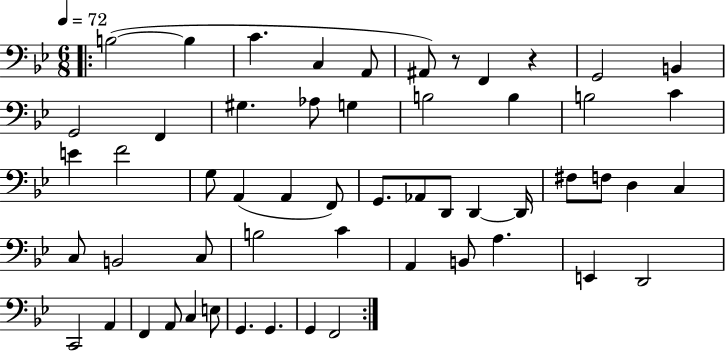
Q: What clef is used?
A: bass